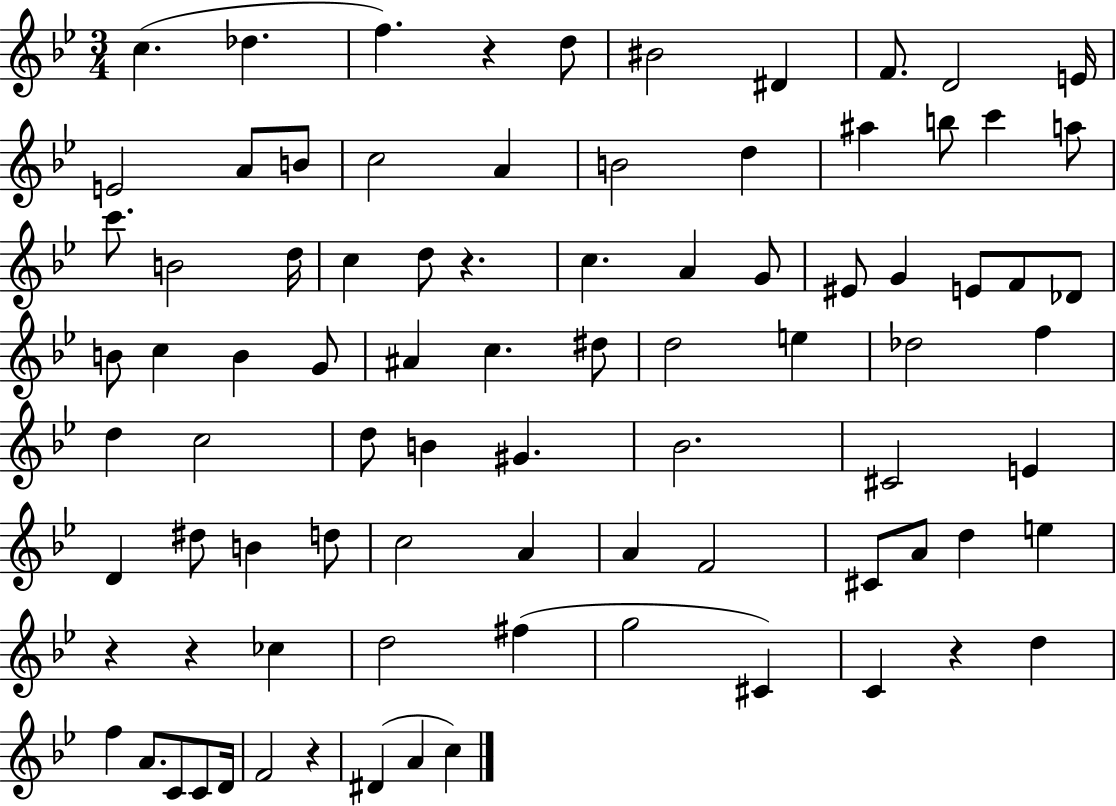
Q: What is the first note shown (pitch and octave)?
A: C5